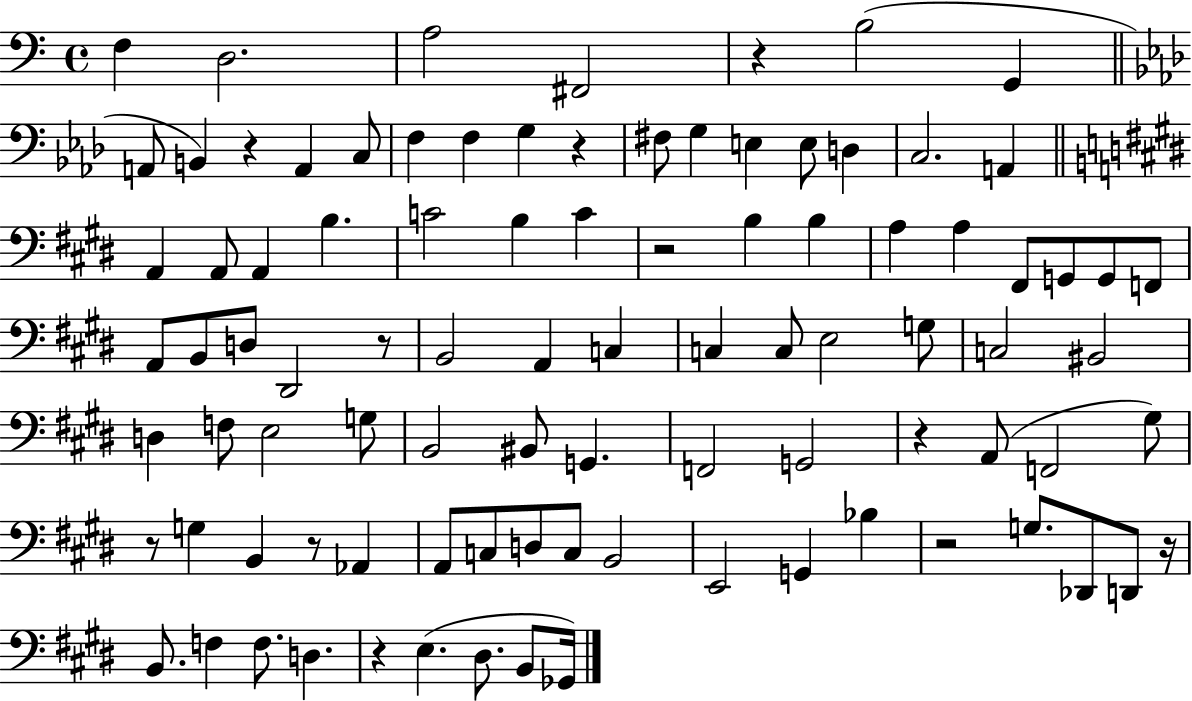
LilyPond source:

{
  \clef bass
  \time 4/4
  \defaultTimeSignature
  \key c \major
  f4 d2. | a2 fis,2 | r4 b2( g,4 | \bar "||" \break \key f \minor a,8 b,4) r4 a,4 c8 | f4 f4 g4 r4 | fis8 g4 e4 e8 d4 | c2. a,4 | \break \bar "||" \break \key e \major a,4 a,8 a,4 b4. | c'2 b4 c'4 | r2 b4 b4 | a4 a4 fis,8 g,8 g,8 f,8 | \break a,8 b,8 d8 dis,2 r8 | b,2 a,4 c4 | c4 c8 e2 g8 | c2 bis,2 | \break d4 f8 e2 g8 | b,2 bis,8 g,4. | f,2 g,2 | r4 a,8( f,2 gis8) | \break r8 g4 b,4 r8 aes,4 | a,8 c8 d8 c8 b,2 | e,2 g,4 bes4 | r2 g8. des,8 d,8 r16 | \break b,8. f4 f8. d4. | r4 e4.( dis8. b,8 ges,16) | \bar "|."
}